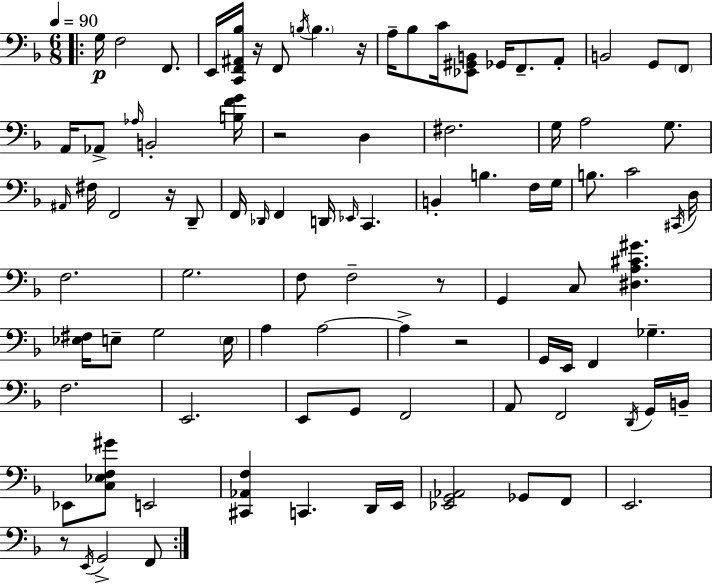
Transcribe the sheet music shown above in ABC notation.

X:1
T:
M:6/8
L:1/8
Q:1/4=90
K:F clef=bass
|: !p!G,/2 F,4 F,,3/2 | E,,/2 [C,,F,,^A,,B,]/2 z/2 F,, {/=B,/2} =B,3 z/2 | !tenuto!A,/2 B, C/2 [_E,,^G,,=B,,] _G,,/2 !tenuto!F,,3/2 .A,, | =B,,4 G,, F,, |
A,,/2 !accent!_A,, {_A,/2} .=B,,4 [=B,FG]/2 | z4 D,2 | ^F,6 | G,/2 A,4 G,3/2 |
{^A,,/2} ^F,/2 =F,,4 z/2 !tenuto!D,, | F,,/2 {_D,,/2} F,,2 =D,,/2 {_E,,/2} C,,3 | .=B,,2 =B,3 F,/2 G,/2 | =B,3/2 C4 {/^C,,/2} D,/2 |
F,6 | G,6 | F, !tenuto!F,4 z | G,,2 C, [^D,A,^C^G]3 |
[_E,^F,]/2 !tenuto!=E, G,4 =E,/2 | A,2 A,4- | !accent!A,2 z4 | G,,/2 E,,/2 F,,2 !tenuto!_G,3 |
F,6 | E,,6 | E,, G,, F,,4 | A,, F,,4 {/D,,/2} G,,/2 !tenuto!=B,,/2 |
_E,, [C,_E,F,^G] =E,,4 | [^C,,_A,,F,]2 =C,,3 D,,/2 E,,/2 | [_E,,G,,_A,,]4 _G,, F,, | E,,6 |
z {/E,,/2} !accent!G,,4 F,, :|